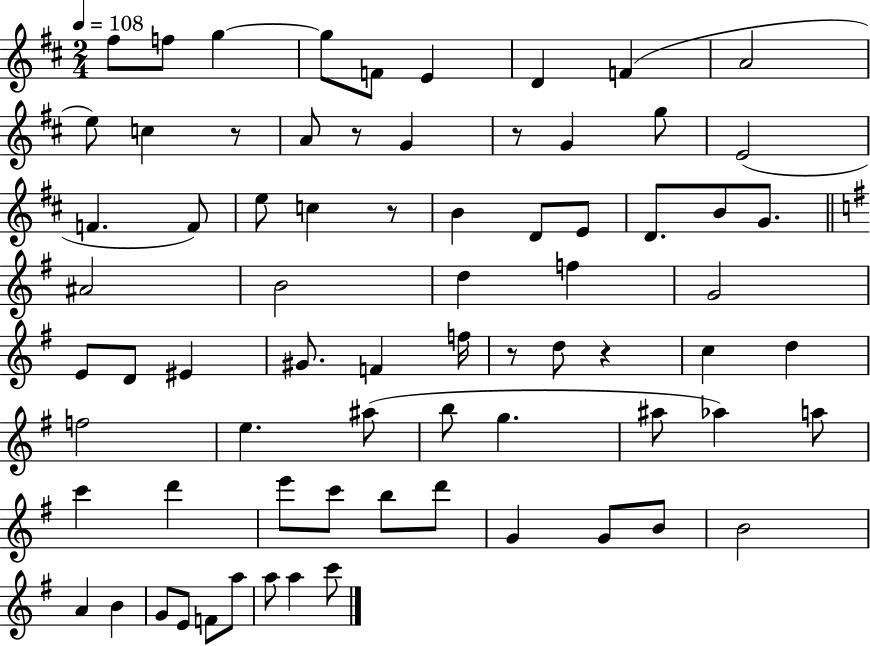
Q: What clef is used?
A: treble